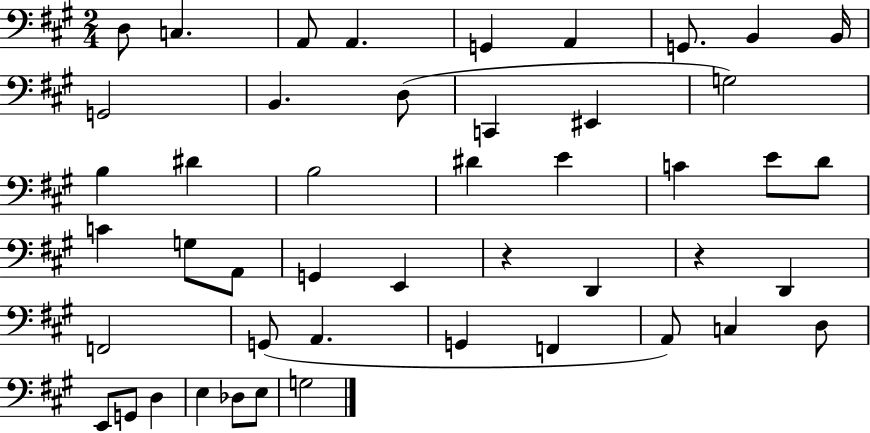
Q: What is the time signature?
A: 2/4